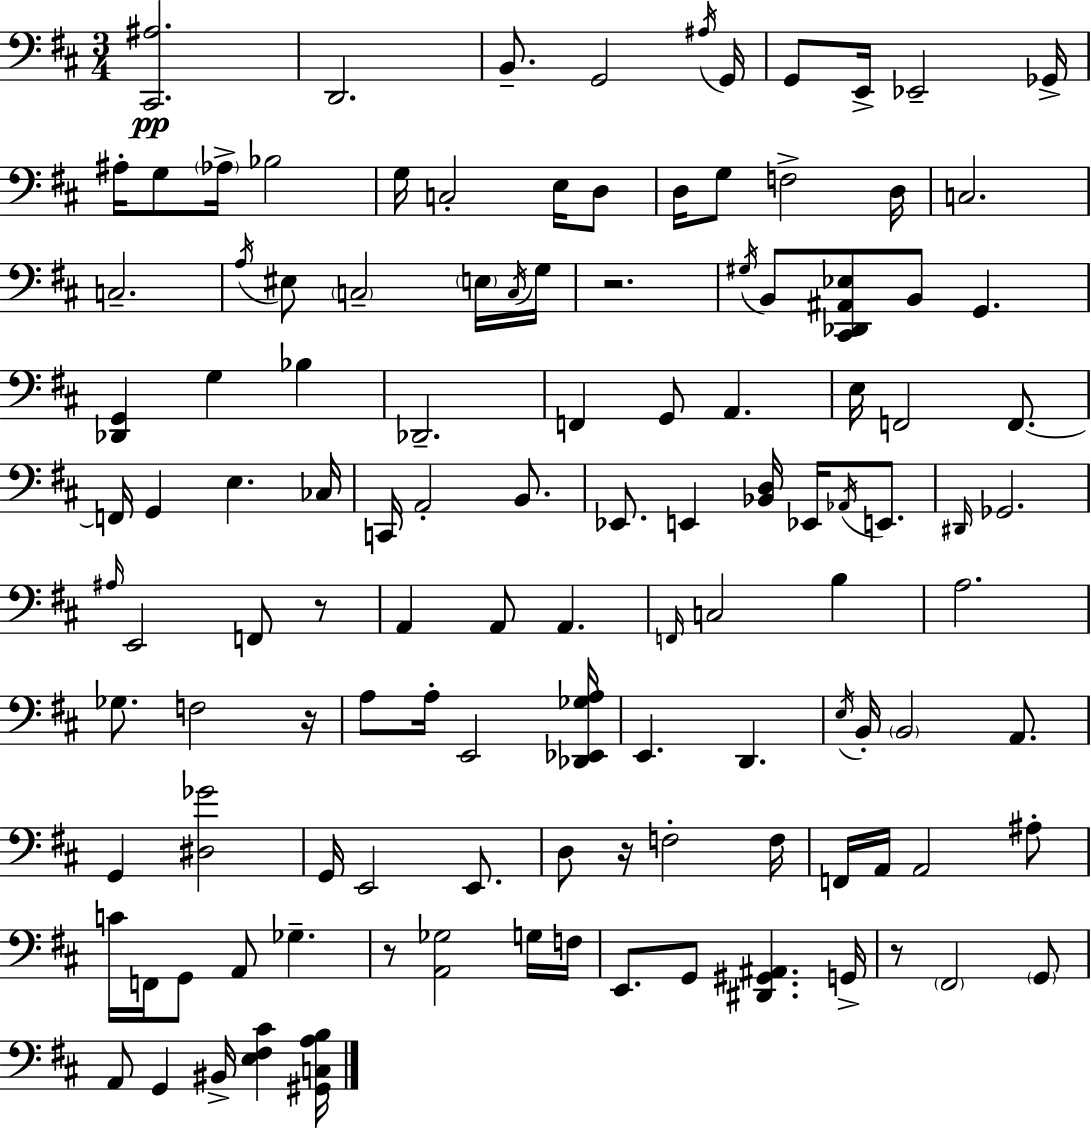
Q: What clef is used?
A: bass